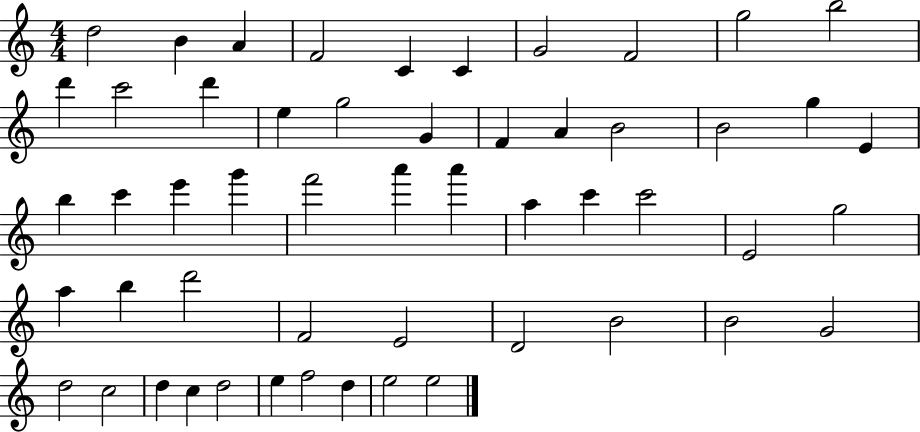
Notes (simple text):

D5/h B4/q A4/q F4/h C4/q C4/q G4/h F4/h G5/h B5/h D6/q C6/h D6/q E5/q G5/h G4/q F4/q A4/q B4/h B4/h G5/q E4/q B5/q C6/q E6/q G6/q F6/h A6/q A6/q A5/q C6/q C6/h E4/h G5/h A5/q B5/q D6/h F4/h E4/h D4/h B4/h B4/h G4/h D5/h C5/h D5/q C5/q D5/h E5/q F5/h D5/q E5/h E5/h